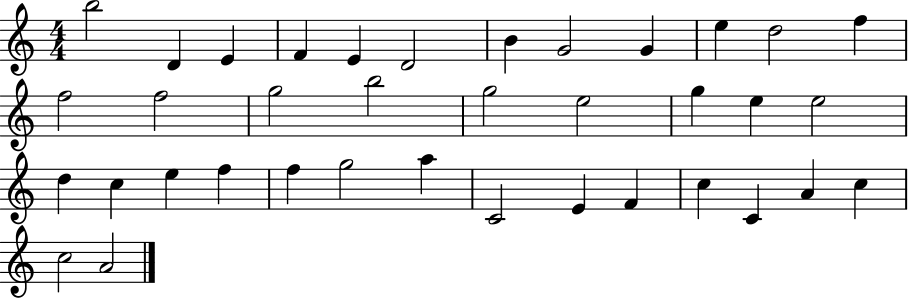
{
  \clef treble
  \numericTimeSignature
  \time 4/4
  \key c \major
  b''2 d'4 e'4 | f'4 e'4 d'2 | b'4 g'2 g'4 | e''4 d''2 f''4 | \break f''2 f''2 | g''2 b''2 | g''2 e''2 | g''4 e''4 e''2 | \break d''4 c''4 e''4 f''4 | f''4 g''2 a''4 | c'2 e'4 f'4 | c''4 c'4 a'4 c''4 | \break c''2 a'2 | \bar "|."
}